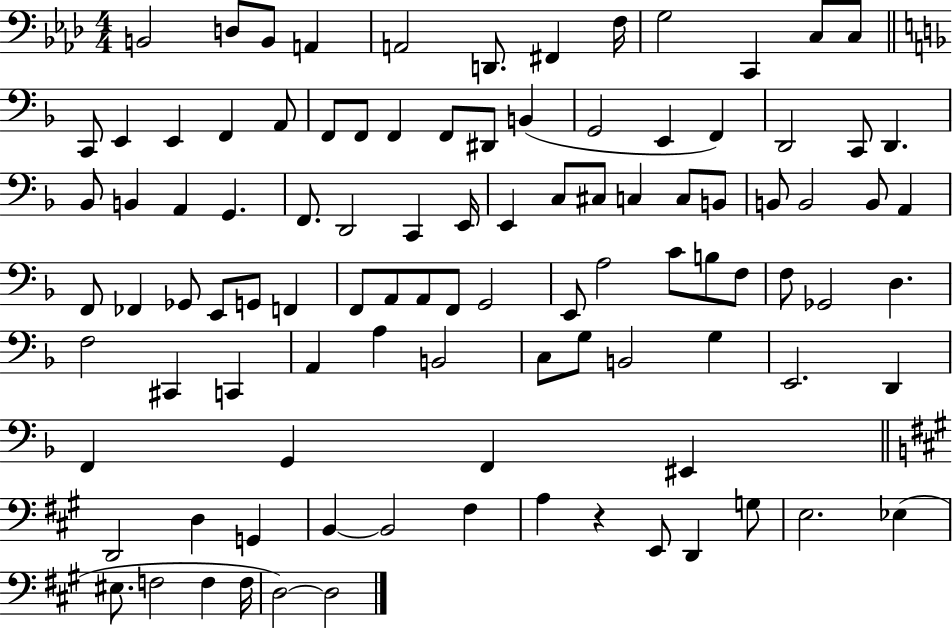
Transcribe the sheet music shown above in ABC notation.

X:1
T:
M:4/4
L:1/8
K:Ab clef=bass
=B,,4 =D, =B,, =A,,2 | =A,,4 =D,,3/2 ^F,,2 =F,/2 | G,4 C,,2 C, C, ||
K:F clef=bass
C,, E,,2 E,,2 F,,2 A,, | F,, F,, F,,2 F,, ^D,, (=B,,2 | G,,4 E,,2 F,,2) | D,,4 C,, D,,3 |
B,, =B,,2 A,,2 G,,3 | F,,3/2 D,,4 C,,2 E,,/2 | E,,2 C, ^C, =C,2 =C, =B,, | =B,, =B,,4 =B,, A,,2 |
F,, _F,,2 _G,, E,, =G,, =F,,2 | F,, A,, A,, F,, G,,4 | E,, A,4 C =B, F, | F, _G,,4 D,3 |
F,4 ^C,,2 =C,,2 | A,,2 A,2 =B,,4 | C, G, =B,,4 G,2 | E,,6 D,,2 |
F,,2 G,,2 F,,2 ^E,,2 ||
K:A clef=bass
D,,4 D,2 =G,,2 | B,,2- B,,4 F,2 | A,2 z2 E,, D,,2 =G, | E,6 (_E,2 |
^E,3/2 =F,4 =F,2 =F,/2 | D,4-) D,4 |]